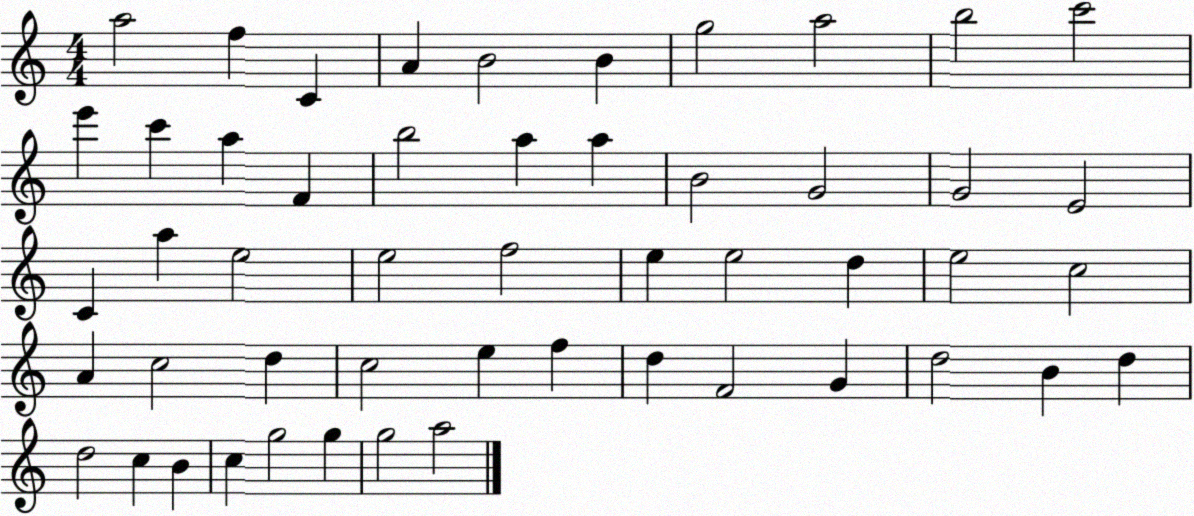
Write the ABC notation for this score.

X:1
T:
M:4/4
L:1/8
K:C
a4 f2 C2 | A2 B4 B2 | g4 a4 | b4 c'4 |
e'2 c'2 a2 F2 | b4 a2 a2 | B4 G4 | G4 E4 |
C2 a2 e4 | e4 f4 | e2 e4 d2 | e4 c4 |
A2 c4 d2 | c4 e2 f2 | d2 F4 G2 | d4 B2 d2 |
d4 c2 B2 | c2 g4 g2 | g4 a4 |]